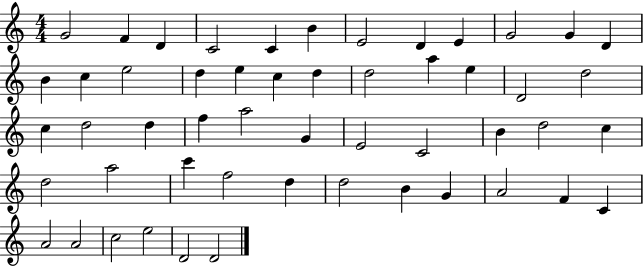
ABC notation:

X:1
T:
M:4/4
L:1/8
K:C
G4 F2 D2 | C4 C2 B2 | E4 D2 E2 | G4 G2 D2 |
B2 c2 e4 | d2 e2 c2 d2 | d4 a2 e2 | D4 d4 |
c2 d4 d2 | f2 a4 G2 | E4 C4 | B2 d4 c2 |
d4 a4 | c'2 f4 d2 | d4 B2 G2 | A4 F2 C2 |
A4 A4 | c4 e4 | D4 D4 |]